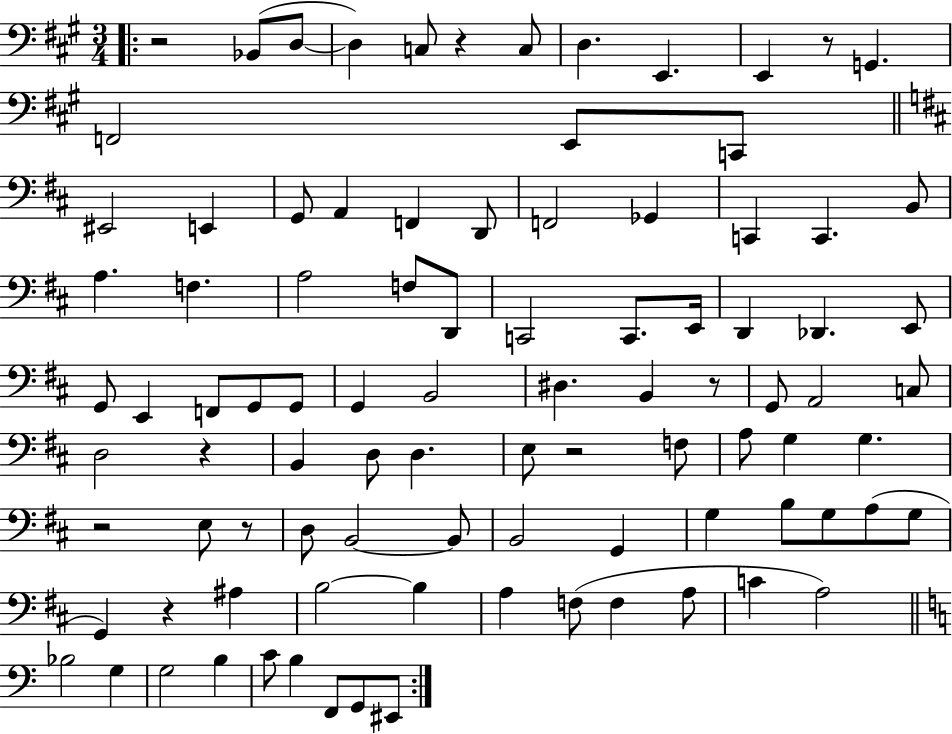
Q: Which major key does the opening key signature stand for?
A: A major